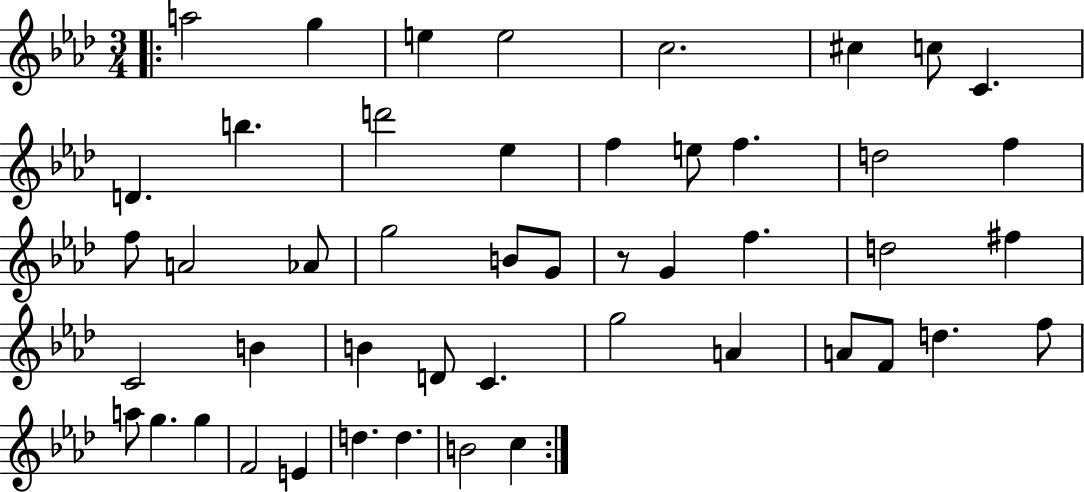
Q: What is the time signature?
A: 3/4